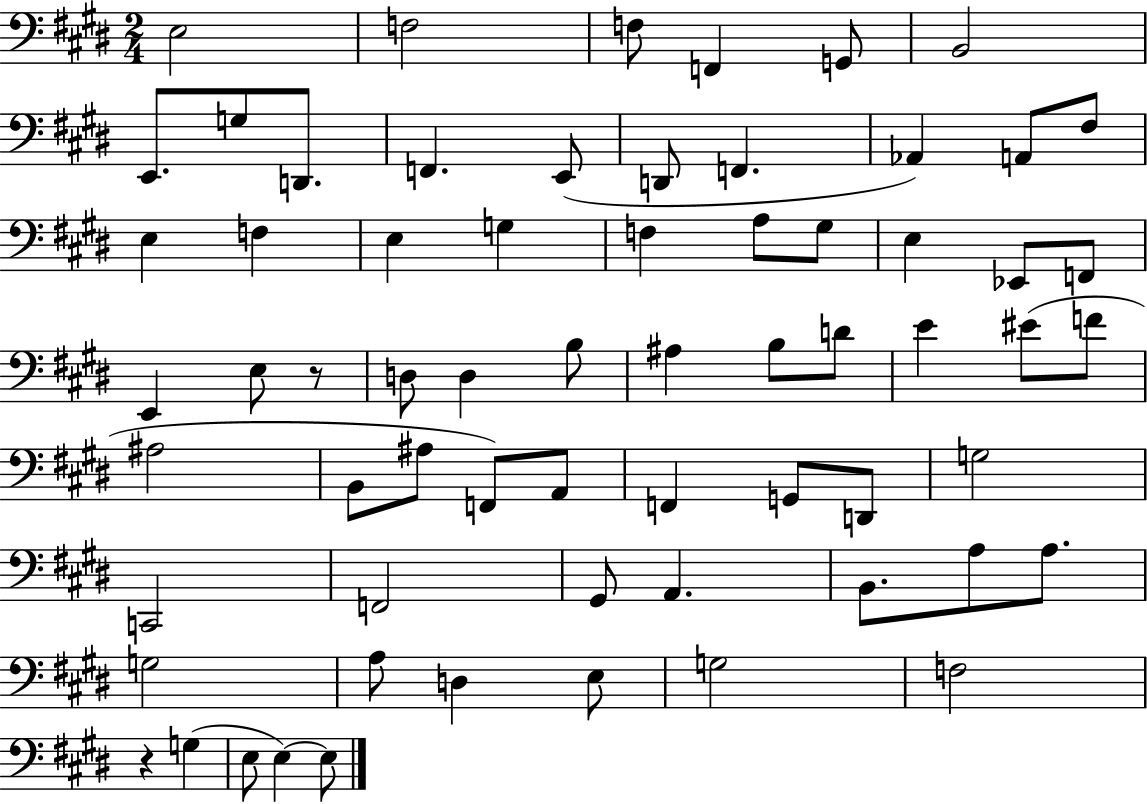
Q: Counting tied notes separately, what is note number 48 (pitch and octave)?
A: F2